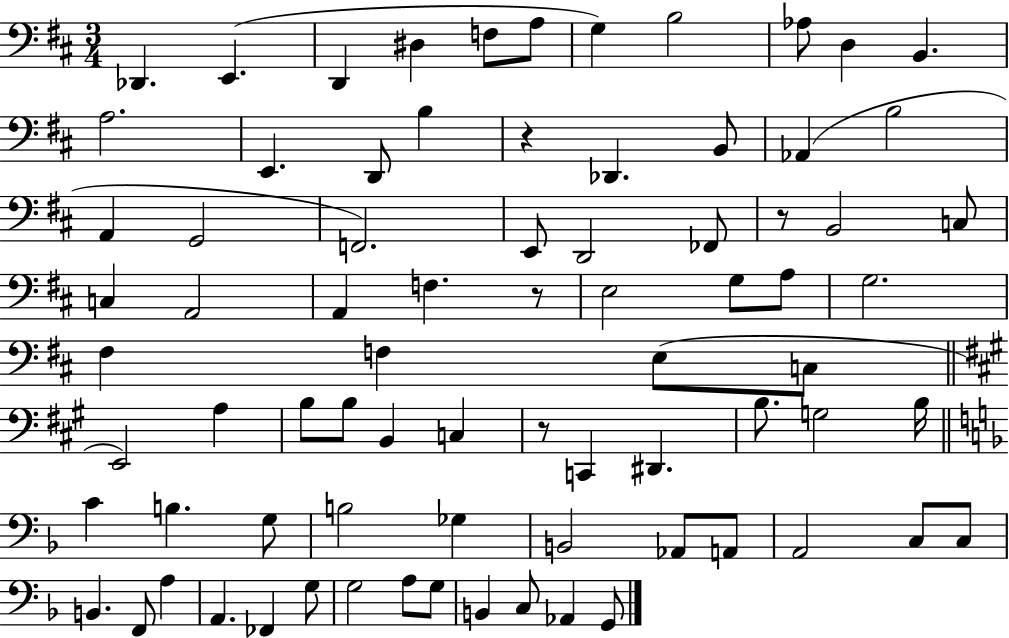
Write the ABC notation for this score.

X:1
T:
M:3/4
L:1/8
K:D clef=bass
_D,,3 (E,,3 | D,,2 ^D,2 =F, A, | G,2) B,4 | _A, D,2 B,,3 |
A,6 | E,,3 D,, B,2 | z2 _D,,3 B,, | (_A,,2 B,4 |
A,,2 G,,4 | =F,,6) | E,, D,,4 _F,, | z B,,4 =C, |
=C,2 A,,4 | A,,2 =F,3 z | E,4 G, A, | G,6 |
F,2 =F,2 (E, =C, ||
K:A clef=bass
E,,4) A,2 | B, B, B,,2 =C,2 | z =C,,2 ^D,,3 | B,3/2 =G,4 B,/2 ||
K:F clef=bass
C2 =B,3 G, | =B,4 _G,2 | =B,,4 _A,, =A,, | A,,4 C, C, |
=B,,3 F,, A,2 | A,,3 _F,,2 G, | G,4 A, G, | =B,,2 C, _A,,2 G,, |]